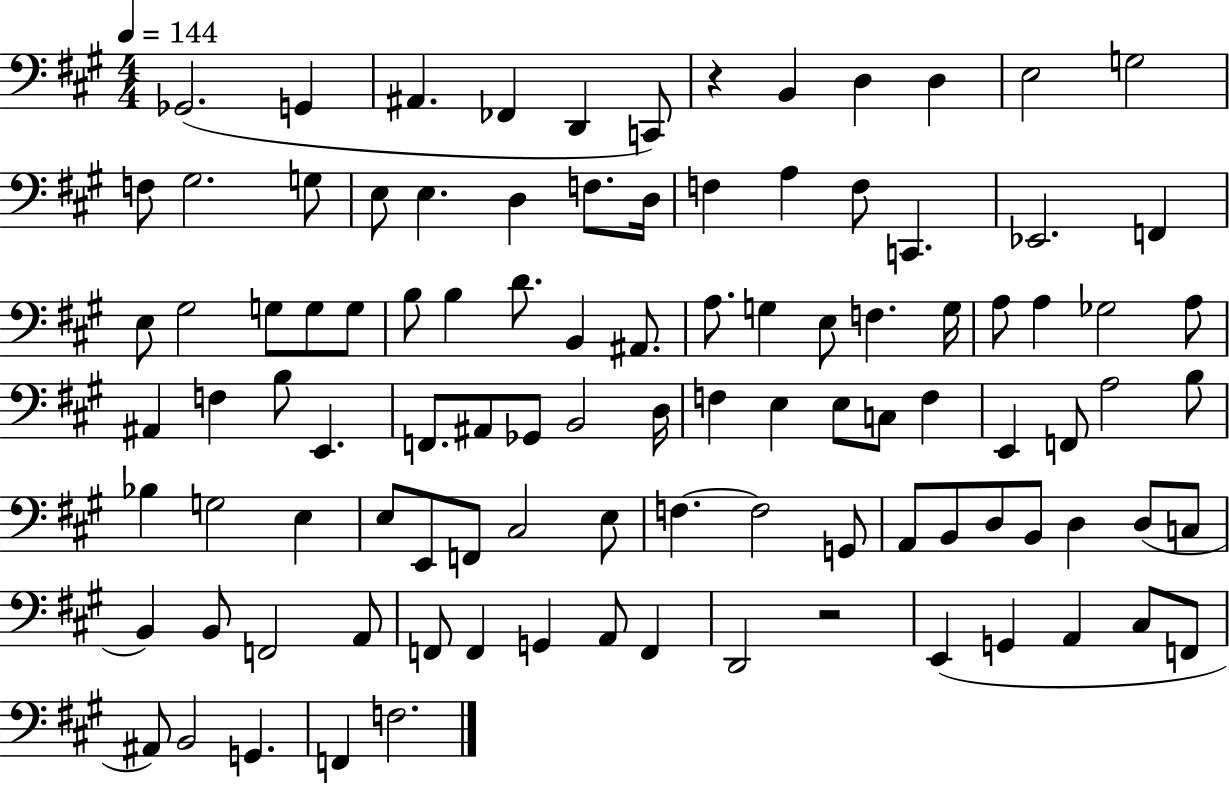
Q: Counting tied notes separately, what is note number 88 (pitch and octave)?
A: A2